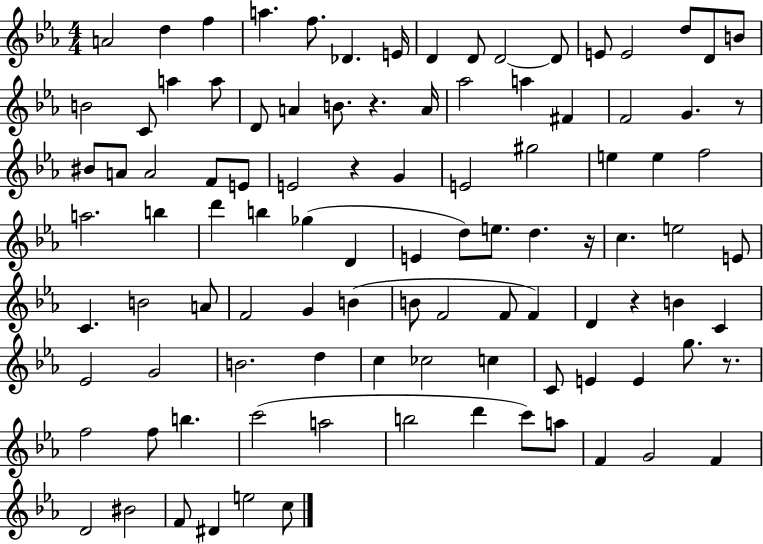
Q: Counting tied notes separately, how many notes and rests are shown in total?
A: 102